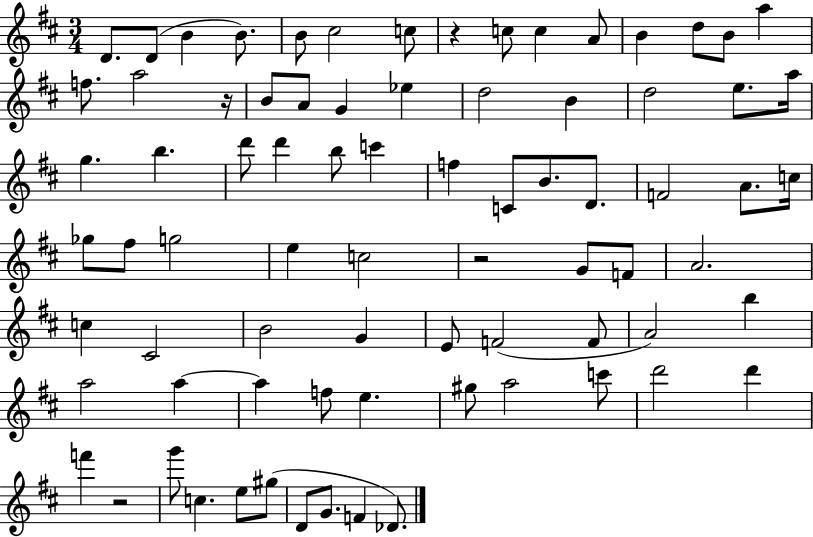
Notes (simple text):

D4/e. D4/e B4/q B4/e. B4/e C#5/h C5/e R/q C5/e C5/q A4/e B4/q D5/e B4/e A5/q F5/e. A5/h R/s B4/e A4/e G4/q Eb5/q D5/h B4/q D5/h E5/e. A5/s G5/q. B5/q. D6/e D6/q B5/e C6/q F5/q C4/e B4/e. D4/e. F4/h A4/e. C5/s Gb5/e F#5/e G5/h E5/q C5/h R/h G4/e F4/e A4/h. C5/q C#4/h B4/h G4/q E4/e F4/h F4/e A4/h B5/q A5/h A5/q A5/q F5/e E5/q. G#5/e A5/h C6/e D6/h D6/q F6/q R/h G6/e C5/q. E5/e G#5/e D4/e G4/e. F4/q Db4/e.